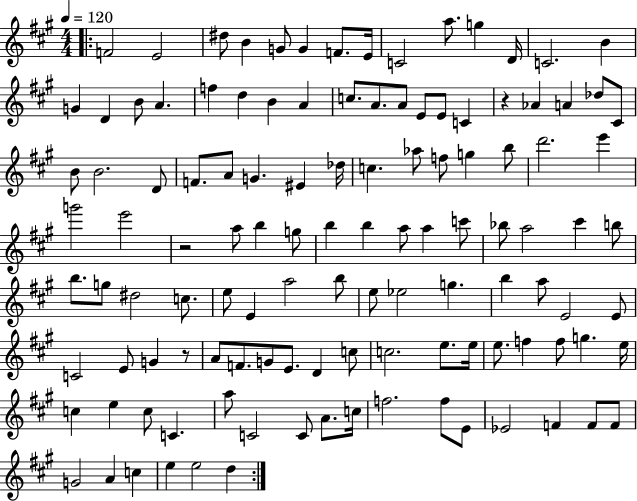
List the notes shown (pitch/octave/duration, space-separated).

F4/h E4/h D#5/e B4/q G4/e G4/q F4/e. E4/s C4/h A5/e. G5/q D4/s C4/h. B4/q G4/q D4/q B4/e A4/q. F5/q D5/q B4/q A4/q C5/e. A4/e. A4/e E4/e E4/e C4/q R/q Ab4/q A4/q Db5/e C#4/e B4/e B4/h. D4/e F4/e. A4/e G4/q. E#4/q Db5/s C5/q. Ab5/e F5/e G5/q B5/e D6/h. E6/q G6/h E6/h R/h A5/e B5/q G5/e B5/q B5/q A5/e A5/q C6/e Bb5/e A5/h C#6/q B5/e B5/e. G5/e D#5/h C5/e. E5/e E4/q A5/h B5/e E5/e Eb5/h G5/q. B5/q A5/e E4/h E4/e C4/h E4/e G4/q R/e A4/e F4/e. G4/e E4/e. D4/q C5/e C5/h. E5/e. E5/s E5/e. F5/q F5/e G5/q. E5/s C5/q E5/q C5/e C4/q. A5/e C4/h C4/e A4/e. C5/s F5/h. F5/e E4/e Eb4/h F4/q F4/e F4/e G4/h A4/q C5/q E5/q E5/h D5/q